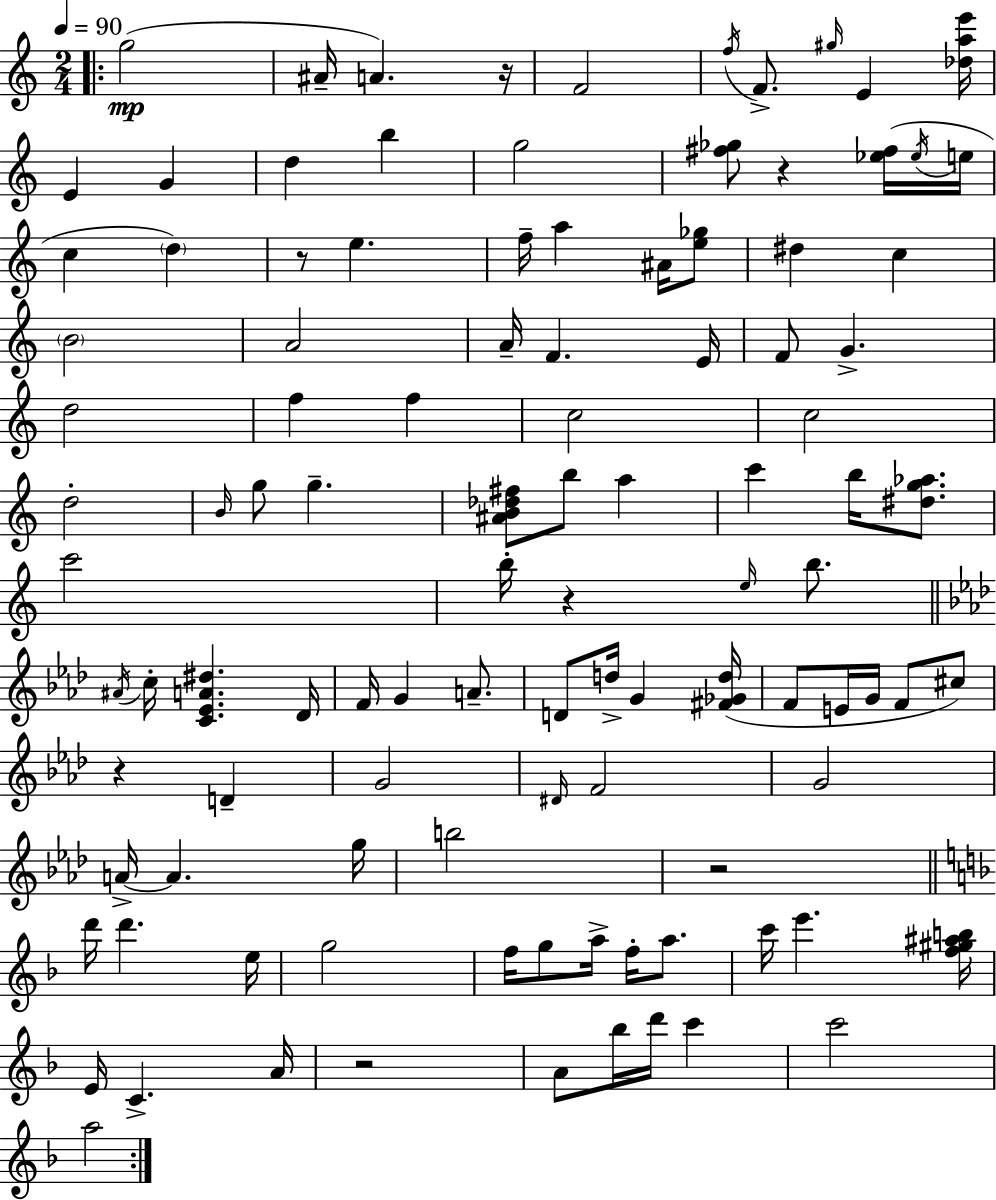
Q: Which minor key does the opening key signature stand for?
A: A minor